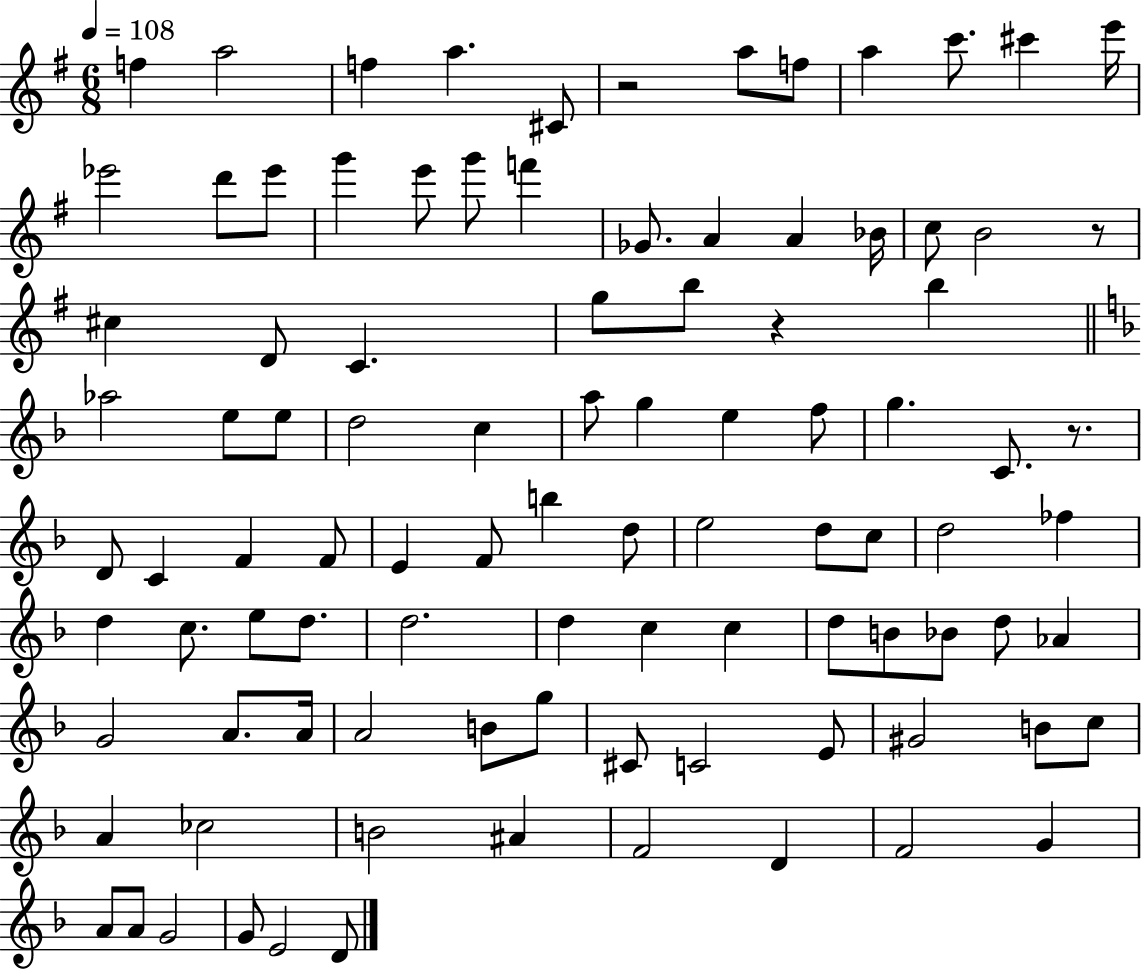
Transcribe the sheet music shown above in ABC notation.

X:1
T:
M:6/8
L:1/8
Q:1/4=108
K:G
=f2 a4 | =f2 a3 ^C | z4 a =f | a2 c'3/2 ^c'2 e'/2 |
_e'4 d' _e' | g'2 e' g' =f'2 | _G3/2 A2 A2 _B/2 | c B4 z |
^c2 D =C3 | g b z2 b2 ||
K:F
_a4 e e | d4 c2 | a g2 e2 f | g3 C3/2 z3/2 |
D C2 F2 F | E2 F =b2 d | e4 d c | d4 _f2 |
d2 c3/2 e d3/2 | d6 | d2 c2 c2 | d =B _B d _A2 |
G4 A3/2 A/2 | A4 =B g | ^C =C4 E | ^G4 =B c |
A2 _c4 | =B4 ^A2 | F4 D2 | F4 G2 |
A A G4 | G E4 D |]